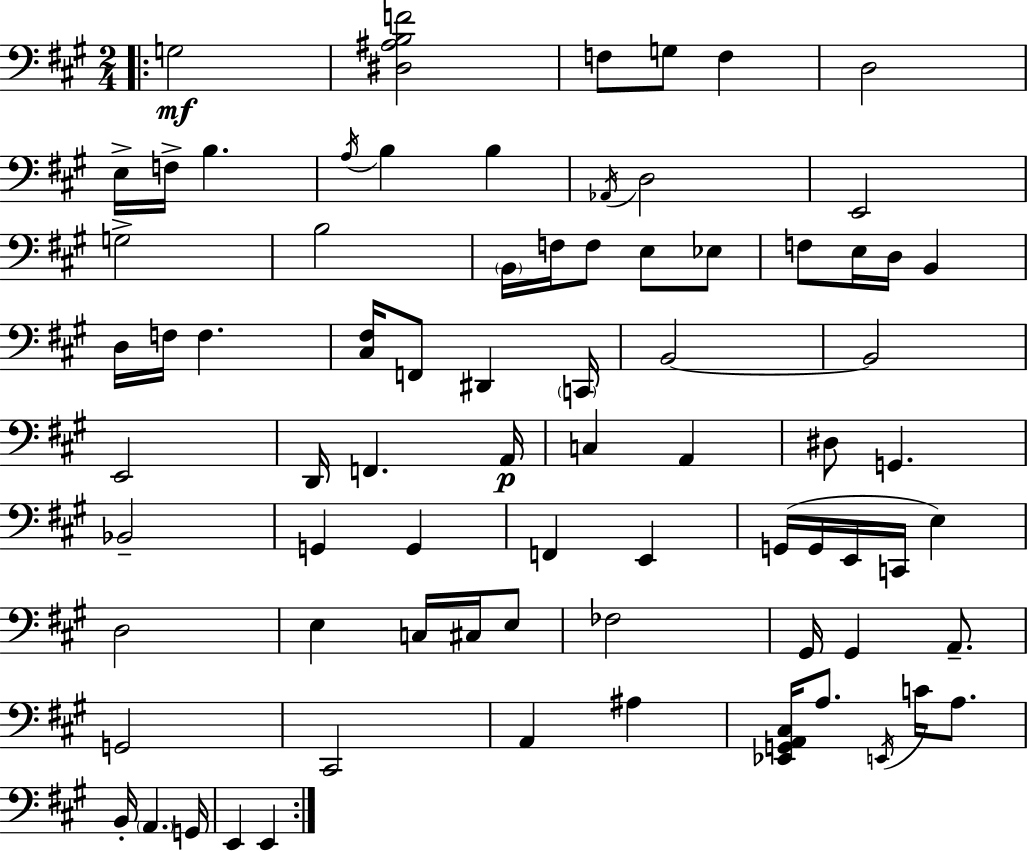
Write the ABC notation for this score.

X:1
T:
M:2/4
L:1/8
K:A clef=bass
|: !mf!=G,4 | [^D,^A,B,=F]4 | =F, =G, =F,2 | D,4 |
!accent!E,/2 !accent!=F,/2 B,3 | {/A,/2} B,2 B,2 | {/_A,,/2} D,4 | E,,4 |
!accent!=G,4 | B,4 | B,,/2 =F,/2 =F, E, _E, | =F, E,/2 D,/2 B,,2 |
D,/2 =F,/2 =F,3 | [C,F,]/2 =F,, ^D,,2 =C,,/2 | B,,4- | B,,4 |
E,,4 | D,,/2 =F,,3 !p!A,,/2 | =C,2 A,,2 | ^D, =G,,3 |
!tenuto!_B,,4 | =G,,2 =G,,2 | =F,,2 E,,2 | (=G,,/2 =G,,/2 E,,/2 =C,,/2 E,2) |
D,4 | E,2 =C,/2 ^C,/2 E, | _F,4 | G,,/2 G,,2 !tenuto!A,,3/2 |
=G,,4 | C,,4 | A,,2 ^A,2 | [_E,,=G,,A,,C,]/2 A,3/2 {/=E,,/2} =C/2 A,3/2 |
.B,,/2 A,,3 =G,,/2 | E,,2 E,,2 :|